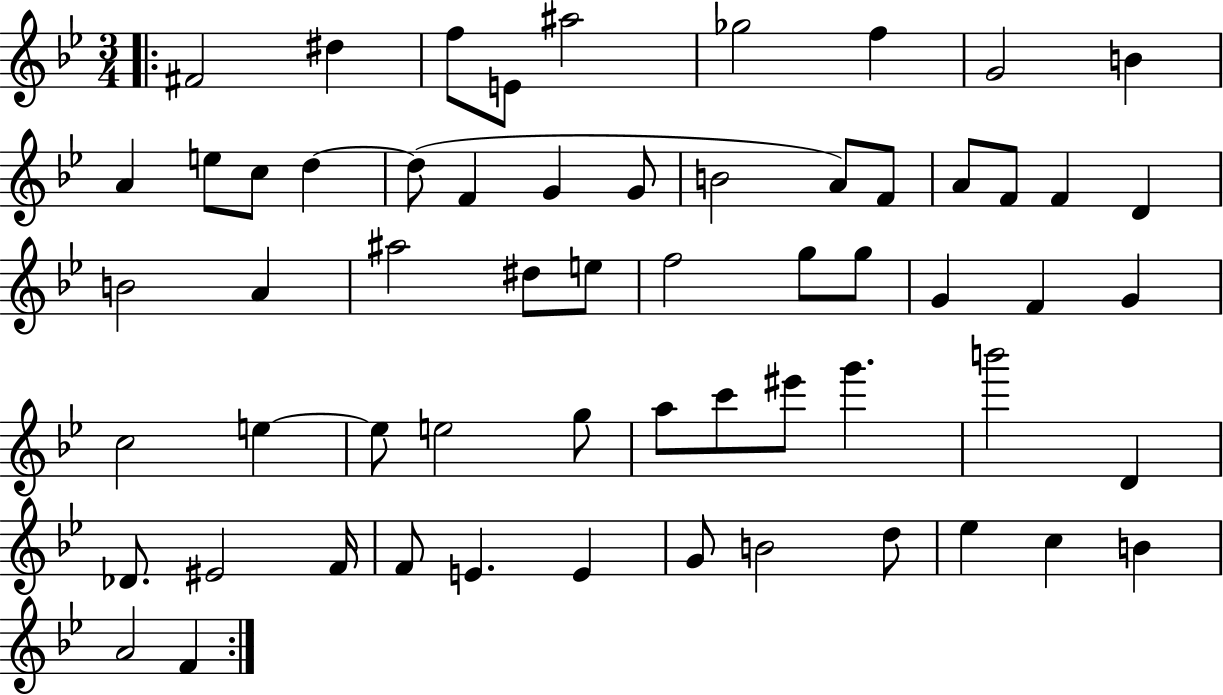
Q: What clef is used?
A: treble